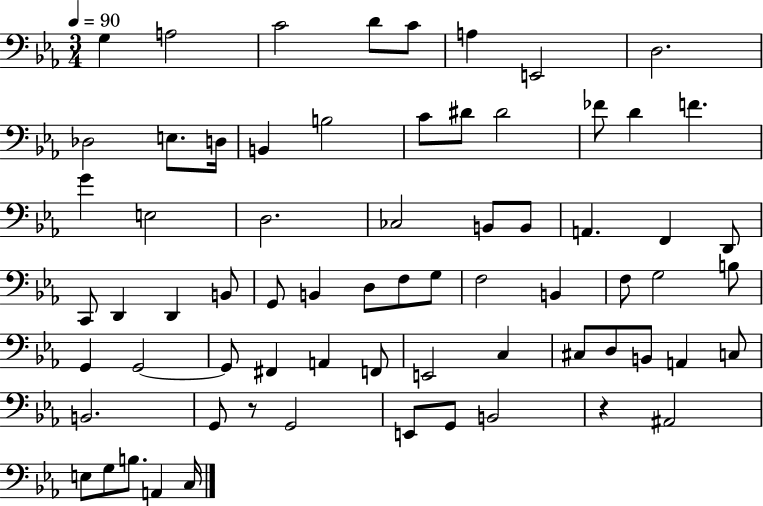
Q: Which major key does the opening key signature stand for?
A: Eb major